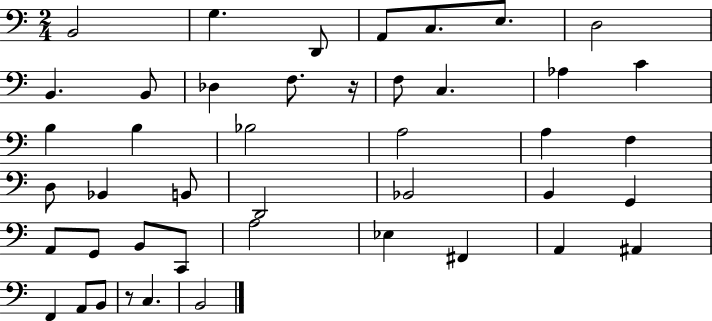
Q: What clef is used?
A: bass